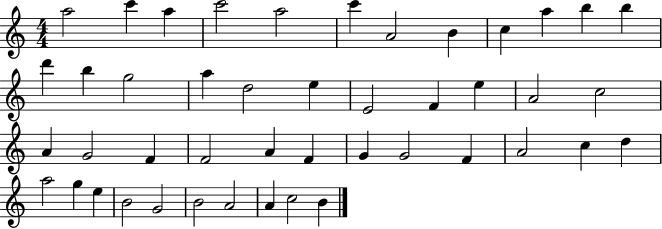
A5/h C6/q A5/q C6/h A5/h C6/q A4/h B4/q C5/q A5/q B5/q B5/q D6/q B5/q G5/h A5/q D5/h E5/q E4/h F4/q E5/q A4/h C5/h A4/q G4/h F4/q F4/h A4/q F4/q G4/q G4/h F4/q A4/h C5/q D5/q A5/h G5/q E5/q B4/h G4/h B4/h A4/h A4/q C5/h B4/q